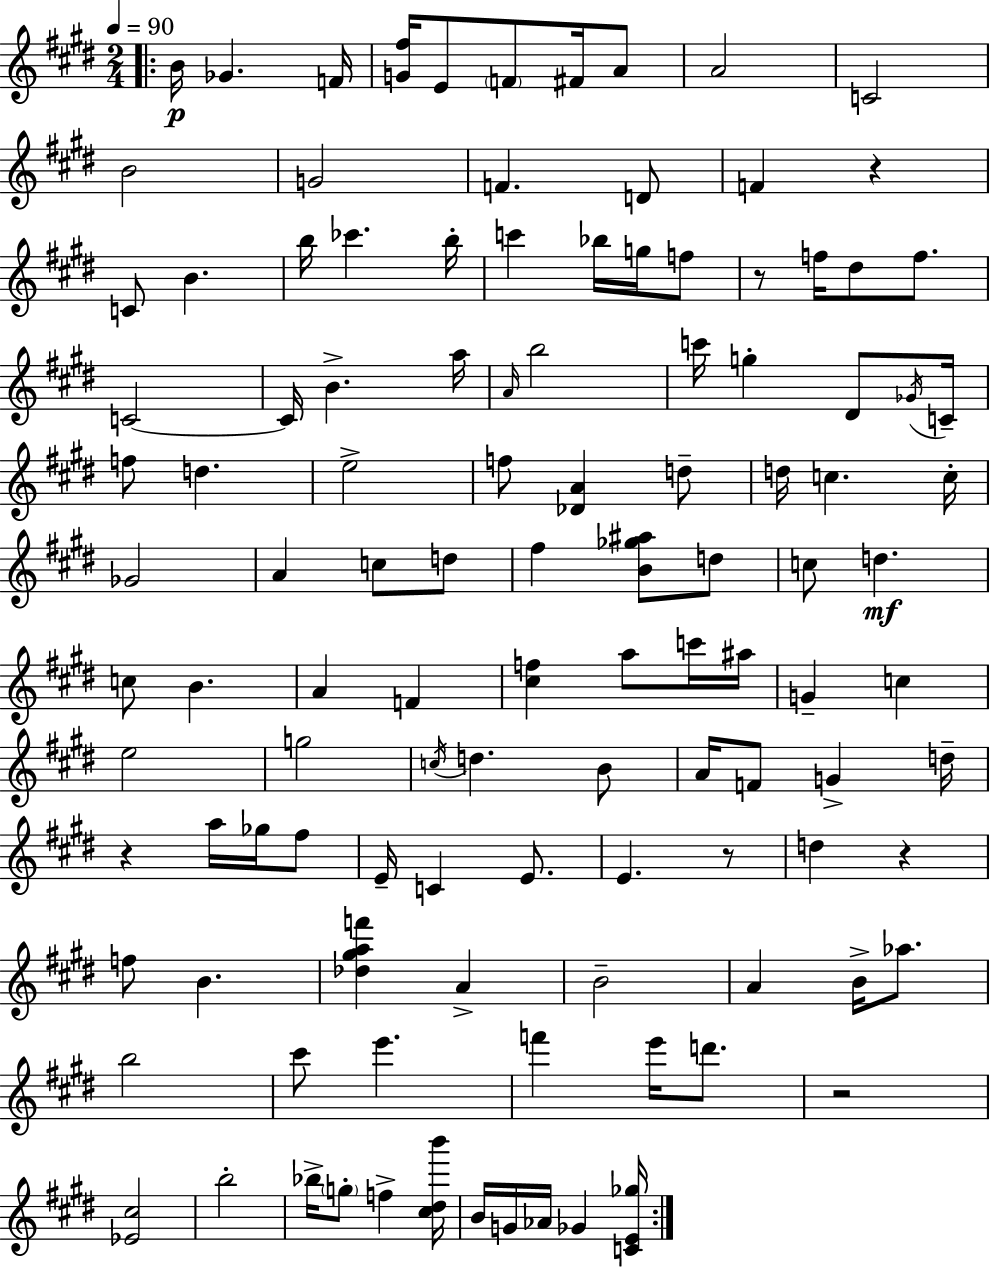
X:1
T:
M:2/4
L:1/8
Q:1/4=90
K:E
|: !p!B/2 _G3 =F/2 | [=Gf]/2 E =F ^F/2 A | A4 | =C4 |
B4 | =G4 | =F3 =D | =F2 z2 |
=C B3 | b/2 _c'3 .b/2 | =c'2 _b/2 =g/2 =f | z =f/2 d =f3/2 |
=C4- | =C/2 !accent!B3 a/2 | {A/2} b4 | =c'/2 .=g2 D {/_G/2} !tenuto!=C/2 |
=f =d3 | !accent!e4 | =f [_DA]2 !tenuto!=d | =d/2 =c3 .=c/2 |
_G4 | A2 =c =d | f2 [B_g^a] =d | =c !mf!=d3 |
=c B3 | A2 =F2 | [c=f]2 a =c'/2 ^a/2 | !tenuto!=G2 =c2 |
e4 | =g4 | {/=c/2} =d3 B | A/2 =F !accent!=G2 !tenuto!=d/2 |
z2 a/2 _g/2 f | !tenuto!E/2 =C2 E3/2 | E3 z | =d2 z2 |
=f B3 | [_dga=f']2 !accent!A2 | !tenuto!B4 | A2 !accent!B/2 _a3/2 |
b4 | c' e'3 | =f'2 e'/2 =d'3/2 | z4 |
[_Ec]4 | .b4 | !accent!_b/2 .=g !accent!=f2 [cd=b']/2 | B/2 =G/2 _A/2 _G2 [=CE_g]/2 :|